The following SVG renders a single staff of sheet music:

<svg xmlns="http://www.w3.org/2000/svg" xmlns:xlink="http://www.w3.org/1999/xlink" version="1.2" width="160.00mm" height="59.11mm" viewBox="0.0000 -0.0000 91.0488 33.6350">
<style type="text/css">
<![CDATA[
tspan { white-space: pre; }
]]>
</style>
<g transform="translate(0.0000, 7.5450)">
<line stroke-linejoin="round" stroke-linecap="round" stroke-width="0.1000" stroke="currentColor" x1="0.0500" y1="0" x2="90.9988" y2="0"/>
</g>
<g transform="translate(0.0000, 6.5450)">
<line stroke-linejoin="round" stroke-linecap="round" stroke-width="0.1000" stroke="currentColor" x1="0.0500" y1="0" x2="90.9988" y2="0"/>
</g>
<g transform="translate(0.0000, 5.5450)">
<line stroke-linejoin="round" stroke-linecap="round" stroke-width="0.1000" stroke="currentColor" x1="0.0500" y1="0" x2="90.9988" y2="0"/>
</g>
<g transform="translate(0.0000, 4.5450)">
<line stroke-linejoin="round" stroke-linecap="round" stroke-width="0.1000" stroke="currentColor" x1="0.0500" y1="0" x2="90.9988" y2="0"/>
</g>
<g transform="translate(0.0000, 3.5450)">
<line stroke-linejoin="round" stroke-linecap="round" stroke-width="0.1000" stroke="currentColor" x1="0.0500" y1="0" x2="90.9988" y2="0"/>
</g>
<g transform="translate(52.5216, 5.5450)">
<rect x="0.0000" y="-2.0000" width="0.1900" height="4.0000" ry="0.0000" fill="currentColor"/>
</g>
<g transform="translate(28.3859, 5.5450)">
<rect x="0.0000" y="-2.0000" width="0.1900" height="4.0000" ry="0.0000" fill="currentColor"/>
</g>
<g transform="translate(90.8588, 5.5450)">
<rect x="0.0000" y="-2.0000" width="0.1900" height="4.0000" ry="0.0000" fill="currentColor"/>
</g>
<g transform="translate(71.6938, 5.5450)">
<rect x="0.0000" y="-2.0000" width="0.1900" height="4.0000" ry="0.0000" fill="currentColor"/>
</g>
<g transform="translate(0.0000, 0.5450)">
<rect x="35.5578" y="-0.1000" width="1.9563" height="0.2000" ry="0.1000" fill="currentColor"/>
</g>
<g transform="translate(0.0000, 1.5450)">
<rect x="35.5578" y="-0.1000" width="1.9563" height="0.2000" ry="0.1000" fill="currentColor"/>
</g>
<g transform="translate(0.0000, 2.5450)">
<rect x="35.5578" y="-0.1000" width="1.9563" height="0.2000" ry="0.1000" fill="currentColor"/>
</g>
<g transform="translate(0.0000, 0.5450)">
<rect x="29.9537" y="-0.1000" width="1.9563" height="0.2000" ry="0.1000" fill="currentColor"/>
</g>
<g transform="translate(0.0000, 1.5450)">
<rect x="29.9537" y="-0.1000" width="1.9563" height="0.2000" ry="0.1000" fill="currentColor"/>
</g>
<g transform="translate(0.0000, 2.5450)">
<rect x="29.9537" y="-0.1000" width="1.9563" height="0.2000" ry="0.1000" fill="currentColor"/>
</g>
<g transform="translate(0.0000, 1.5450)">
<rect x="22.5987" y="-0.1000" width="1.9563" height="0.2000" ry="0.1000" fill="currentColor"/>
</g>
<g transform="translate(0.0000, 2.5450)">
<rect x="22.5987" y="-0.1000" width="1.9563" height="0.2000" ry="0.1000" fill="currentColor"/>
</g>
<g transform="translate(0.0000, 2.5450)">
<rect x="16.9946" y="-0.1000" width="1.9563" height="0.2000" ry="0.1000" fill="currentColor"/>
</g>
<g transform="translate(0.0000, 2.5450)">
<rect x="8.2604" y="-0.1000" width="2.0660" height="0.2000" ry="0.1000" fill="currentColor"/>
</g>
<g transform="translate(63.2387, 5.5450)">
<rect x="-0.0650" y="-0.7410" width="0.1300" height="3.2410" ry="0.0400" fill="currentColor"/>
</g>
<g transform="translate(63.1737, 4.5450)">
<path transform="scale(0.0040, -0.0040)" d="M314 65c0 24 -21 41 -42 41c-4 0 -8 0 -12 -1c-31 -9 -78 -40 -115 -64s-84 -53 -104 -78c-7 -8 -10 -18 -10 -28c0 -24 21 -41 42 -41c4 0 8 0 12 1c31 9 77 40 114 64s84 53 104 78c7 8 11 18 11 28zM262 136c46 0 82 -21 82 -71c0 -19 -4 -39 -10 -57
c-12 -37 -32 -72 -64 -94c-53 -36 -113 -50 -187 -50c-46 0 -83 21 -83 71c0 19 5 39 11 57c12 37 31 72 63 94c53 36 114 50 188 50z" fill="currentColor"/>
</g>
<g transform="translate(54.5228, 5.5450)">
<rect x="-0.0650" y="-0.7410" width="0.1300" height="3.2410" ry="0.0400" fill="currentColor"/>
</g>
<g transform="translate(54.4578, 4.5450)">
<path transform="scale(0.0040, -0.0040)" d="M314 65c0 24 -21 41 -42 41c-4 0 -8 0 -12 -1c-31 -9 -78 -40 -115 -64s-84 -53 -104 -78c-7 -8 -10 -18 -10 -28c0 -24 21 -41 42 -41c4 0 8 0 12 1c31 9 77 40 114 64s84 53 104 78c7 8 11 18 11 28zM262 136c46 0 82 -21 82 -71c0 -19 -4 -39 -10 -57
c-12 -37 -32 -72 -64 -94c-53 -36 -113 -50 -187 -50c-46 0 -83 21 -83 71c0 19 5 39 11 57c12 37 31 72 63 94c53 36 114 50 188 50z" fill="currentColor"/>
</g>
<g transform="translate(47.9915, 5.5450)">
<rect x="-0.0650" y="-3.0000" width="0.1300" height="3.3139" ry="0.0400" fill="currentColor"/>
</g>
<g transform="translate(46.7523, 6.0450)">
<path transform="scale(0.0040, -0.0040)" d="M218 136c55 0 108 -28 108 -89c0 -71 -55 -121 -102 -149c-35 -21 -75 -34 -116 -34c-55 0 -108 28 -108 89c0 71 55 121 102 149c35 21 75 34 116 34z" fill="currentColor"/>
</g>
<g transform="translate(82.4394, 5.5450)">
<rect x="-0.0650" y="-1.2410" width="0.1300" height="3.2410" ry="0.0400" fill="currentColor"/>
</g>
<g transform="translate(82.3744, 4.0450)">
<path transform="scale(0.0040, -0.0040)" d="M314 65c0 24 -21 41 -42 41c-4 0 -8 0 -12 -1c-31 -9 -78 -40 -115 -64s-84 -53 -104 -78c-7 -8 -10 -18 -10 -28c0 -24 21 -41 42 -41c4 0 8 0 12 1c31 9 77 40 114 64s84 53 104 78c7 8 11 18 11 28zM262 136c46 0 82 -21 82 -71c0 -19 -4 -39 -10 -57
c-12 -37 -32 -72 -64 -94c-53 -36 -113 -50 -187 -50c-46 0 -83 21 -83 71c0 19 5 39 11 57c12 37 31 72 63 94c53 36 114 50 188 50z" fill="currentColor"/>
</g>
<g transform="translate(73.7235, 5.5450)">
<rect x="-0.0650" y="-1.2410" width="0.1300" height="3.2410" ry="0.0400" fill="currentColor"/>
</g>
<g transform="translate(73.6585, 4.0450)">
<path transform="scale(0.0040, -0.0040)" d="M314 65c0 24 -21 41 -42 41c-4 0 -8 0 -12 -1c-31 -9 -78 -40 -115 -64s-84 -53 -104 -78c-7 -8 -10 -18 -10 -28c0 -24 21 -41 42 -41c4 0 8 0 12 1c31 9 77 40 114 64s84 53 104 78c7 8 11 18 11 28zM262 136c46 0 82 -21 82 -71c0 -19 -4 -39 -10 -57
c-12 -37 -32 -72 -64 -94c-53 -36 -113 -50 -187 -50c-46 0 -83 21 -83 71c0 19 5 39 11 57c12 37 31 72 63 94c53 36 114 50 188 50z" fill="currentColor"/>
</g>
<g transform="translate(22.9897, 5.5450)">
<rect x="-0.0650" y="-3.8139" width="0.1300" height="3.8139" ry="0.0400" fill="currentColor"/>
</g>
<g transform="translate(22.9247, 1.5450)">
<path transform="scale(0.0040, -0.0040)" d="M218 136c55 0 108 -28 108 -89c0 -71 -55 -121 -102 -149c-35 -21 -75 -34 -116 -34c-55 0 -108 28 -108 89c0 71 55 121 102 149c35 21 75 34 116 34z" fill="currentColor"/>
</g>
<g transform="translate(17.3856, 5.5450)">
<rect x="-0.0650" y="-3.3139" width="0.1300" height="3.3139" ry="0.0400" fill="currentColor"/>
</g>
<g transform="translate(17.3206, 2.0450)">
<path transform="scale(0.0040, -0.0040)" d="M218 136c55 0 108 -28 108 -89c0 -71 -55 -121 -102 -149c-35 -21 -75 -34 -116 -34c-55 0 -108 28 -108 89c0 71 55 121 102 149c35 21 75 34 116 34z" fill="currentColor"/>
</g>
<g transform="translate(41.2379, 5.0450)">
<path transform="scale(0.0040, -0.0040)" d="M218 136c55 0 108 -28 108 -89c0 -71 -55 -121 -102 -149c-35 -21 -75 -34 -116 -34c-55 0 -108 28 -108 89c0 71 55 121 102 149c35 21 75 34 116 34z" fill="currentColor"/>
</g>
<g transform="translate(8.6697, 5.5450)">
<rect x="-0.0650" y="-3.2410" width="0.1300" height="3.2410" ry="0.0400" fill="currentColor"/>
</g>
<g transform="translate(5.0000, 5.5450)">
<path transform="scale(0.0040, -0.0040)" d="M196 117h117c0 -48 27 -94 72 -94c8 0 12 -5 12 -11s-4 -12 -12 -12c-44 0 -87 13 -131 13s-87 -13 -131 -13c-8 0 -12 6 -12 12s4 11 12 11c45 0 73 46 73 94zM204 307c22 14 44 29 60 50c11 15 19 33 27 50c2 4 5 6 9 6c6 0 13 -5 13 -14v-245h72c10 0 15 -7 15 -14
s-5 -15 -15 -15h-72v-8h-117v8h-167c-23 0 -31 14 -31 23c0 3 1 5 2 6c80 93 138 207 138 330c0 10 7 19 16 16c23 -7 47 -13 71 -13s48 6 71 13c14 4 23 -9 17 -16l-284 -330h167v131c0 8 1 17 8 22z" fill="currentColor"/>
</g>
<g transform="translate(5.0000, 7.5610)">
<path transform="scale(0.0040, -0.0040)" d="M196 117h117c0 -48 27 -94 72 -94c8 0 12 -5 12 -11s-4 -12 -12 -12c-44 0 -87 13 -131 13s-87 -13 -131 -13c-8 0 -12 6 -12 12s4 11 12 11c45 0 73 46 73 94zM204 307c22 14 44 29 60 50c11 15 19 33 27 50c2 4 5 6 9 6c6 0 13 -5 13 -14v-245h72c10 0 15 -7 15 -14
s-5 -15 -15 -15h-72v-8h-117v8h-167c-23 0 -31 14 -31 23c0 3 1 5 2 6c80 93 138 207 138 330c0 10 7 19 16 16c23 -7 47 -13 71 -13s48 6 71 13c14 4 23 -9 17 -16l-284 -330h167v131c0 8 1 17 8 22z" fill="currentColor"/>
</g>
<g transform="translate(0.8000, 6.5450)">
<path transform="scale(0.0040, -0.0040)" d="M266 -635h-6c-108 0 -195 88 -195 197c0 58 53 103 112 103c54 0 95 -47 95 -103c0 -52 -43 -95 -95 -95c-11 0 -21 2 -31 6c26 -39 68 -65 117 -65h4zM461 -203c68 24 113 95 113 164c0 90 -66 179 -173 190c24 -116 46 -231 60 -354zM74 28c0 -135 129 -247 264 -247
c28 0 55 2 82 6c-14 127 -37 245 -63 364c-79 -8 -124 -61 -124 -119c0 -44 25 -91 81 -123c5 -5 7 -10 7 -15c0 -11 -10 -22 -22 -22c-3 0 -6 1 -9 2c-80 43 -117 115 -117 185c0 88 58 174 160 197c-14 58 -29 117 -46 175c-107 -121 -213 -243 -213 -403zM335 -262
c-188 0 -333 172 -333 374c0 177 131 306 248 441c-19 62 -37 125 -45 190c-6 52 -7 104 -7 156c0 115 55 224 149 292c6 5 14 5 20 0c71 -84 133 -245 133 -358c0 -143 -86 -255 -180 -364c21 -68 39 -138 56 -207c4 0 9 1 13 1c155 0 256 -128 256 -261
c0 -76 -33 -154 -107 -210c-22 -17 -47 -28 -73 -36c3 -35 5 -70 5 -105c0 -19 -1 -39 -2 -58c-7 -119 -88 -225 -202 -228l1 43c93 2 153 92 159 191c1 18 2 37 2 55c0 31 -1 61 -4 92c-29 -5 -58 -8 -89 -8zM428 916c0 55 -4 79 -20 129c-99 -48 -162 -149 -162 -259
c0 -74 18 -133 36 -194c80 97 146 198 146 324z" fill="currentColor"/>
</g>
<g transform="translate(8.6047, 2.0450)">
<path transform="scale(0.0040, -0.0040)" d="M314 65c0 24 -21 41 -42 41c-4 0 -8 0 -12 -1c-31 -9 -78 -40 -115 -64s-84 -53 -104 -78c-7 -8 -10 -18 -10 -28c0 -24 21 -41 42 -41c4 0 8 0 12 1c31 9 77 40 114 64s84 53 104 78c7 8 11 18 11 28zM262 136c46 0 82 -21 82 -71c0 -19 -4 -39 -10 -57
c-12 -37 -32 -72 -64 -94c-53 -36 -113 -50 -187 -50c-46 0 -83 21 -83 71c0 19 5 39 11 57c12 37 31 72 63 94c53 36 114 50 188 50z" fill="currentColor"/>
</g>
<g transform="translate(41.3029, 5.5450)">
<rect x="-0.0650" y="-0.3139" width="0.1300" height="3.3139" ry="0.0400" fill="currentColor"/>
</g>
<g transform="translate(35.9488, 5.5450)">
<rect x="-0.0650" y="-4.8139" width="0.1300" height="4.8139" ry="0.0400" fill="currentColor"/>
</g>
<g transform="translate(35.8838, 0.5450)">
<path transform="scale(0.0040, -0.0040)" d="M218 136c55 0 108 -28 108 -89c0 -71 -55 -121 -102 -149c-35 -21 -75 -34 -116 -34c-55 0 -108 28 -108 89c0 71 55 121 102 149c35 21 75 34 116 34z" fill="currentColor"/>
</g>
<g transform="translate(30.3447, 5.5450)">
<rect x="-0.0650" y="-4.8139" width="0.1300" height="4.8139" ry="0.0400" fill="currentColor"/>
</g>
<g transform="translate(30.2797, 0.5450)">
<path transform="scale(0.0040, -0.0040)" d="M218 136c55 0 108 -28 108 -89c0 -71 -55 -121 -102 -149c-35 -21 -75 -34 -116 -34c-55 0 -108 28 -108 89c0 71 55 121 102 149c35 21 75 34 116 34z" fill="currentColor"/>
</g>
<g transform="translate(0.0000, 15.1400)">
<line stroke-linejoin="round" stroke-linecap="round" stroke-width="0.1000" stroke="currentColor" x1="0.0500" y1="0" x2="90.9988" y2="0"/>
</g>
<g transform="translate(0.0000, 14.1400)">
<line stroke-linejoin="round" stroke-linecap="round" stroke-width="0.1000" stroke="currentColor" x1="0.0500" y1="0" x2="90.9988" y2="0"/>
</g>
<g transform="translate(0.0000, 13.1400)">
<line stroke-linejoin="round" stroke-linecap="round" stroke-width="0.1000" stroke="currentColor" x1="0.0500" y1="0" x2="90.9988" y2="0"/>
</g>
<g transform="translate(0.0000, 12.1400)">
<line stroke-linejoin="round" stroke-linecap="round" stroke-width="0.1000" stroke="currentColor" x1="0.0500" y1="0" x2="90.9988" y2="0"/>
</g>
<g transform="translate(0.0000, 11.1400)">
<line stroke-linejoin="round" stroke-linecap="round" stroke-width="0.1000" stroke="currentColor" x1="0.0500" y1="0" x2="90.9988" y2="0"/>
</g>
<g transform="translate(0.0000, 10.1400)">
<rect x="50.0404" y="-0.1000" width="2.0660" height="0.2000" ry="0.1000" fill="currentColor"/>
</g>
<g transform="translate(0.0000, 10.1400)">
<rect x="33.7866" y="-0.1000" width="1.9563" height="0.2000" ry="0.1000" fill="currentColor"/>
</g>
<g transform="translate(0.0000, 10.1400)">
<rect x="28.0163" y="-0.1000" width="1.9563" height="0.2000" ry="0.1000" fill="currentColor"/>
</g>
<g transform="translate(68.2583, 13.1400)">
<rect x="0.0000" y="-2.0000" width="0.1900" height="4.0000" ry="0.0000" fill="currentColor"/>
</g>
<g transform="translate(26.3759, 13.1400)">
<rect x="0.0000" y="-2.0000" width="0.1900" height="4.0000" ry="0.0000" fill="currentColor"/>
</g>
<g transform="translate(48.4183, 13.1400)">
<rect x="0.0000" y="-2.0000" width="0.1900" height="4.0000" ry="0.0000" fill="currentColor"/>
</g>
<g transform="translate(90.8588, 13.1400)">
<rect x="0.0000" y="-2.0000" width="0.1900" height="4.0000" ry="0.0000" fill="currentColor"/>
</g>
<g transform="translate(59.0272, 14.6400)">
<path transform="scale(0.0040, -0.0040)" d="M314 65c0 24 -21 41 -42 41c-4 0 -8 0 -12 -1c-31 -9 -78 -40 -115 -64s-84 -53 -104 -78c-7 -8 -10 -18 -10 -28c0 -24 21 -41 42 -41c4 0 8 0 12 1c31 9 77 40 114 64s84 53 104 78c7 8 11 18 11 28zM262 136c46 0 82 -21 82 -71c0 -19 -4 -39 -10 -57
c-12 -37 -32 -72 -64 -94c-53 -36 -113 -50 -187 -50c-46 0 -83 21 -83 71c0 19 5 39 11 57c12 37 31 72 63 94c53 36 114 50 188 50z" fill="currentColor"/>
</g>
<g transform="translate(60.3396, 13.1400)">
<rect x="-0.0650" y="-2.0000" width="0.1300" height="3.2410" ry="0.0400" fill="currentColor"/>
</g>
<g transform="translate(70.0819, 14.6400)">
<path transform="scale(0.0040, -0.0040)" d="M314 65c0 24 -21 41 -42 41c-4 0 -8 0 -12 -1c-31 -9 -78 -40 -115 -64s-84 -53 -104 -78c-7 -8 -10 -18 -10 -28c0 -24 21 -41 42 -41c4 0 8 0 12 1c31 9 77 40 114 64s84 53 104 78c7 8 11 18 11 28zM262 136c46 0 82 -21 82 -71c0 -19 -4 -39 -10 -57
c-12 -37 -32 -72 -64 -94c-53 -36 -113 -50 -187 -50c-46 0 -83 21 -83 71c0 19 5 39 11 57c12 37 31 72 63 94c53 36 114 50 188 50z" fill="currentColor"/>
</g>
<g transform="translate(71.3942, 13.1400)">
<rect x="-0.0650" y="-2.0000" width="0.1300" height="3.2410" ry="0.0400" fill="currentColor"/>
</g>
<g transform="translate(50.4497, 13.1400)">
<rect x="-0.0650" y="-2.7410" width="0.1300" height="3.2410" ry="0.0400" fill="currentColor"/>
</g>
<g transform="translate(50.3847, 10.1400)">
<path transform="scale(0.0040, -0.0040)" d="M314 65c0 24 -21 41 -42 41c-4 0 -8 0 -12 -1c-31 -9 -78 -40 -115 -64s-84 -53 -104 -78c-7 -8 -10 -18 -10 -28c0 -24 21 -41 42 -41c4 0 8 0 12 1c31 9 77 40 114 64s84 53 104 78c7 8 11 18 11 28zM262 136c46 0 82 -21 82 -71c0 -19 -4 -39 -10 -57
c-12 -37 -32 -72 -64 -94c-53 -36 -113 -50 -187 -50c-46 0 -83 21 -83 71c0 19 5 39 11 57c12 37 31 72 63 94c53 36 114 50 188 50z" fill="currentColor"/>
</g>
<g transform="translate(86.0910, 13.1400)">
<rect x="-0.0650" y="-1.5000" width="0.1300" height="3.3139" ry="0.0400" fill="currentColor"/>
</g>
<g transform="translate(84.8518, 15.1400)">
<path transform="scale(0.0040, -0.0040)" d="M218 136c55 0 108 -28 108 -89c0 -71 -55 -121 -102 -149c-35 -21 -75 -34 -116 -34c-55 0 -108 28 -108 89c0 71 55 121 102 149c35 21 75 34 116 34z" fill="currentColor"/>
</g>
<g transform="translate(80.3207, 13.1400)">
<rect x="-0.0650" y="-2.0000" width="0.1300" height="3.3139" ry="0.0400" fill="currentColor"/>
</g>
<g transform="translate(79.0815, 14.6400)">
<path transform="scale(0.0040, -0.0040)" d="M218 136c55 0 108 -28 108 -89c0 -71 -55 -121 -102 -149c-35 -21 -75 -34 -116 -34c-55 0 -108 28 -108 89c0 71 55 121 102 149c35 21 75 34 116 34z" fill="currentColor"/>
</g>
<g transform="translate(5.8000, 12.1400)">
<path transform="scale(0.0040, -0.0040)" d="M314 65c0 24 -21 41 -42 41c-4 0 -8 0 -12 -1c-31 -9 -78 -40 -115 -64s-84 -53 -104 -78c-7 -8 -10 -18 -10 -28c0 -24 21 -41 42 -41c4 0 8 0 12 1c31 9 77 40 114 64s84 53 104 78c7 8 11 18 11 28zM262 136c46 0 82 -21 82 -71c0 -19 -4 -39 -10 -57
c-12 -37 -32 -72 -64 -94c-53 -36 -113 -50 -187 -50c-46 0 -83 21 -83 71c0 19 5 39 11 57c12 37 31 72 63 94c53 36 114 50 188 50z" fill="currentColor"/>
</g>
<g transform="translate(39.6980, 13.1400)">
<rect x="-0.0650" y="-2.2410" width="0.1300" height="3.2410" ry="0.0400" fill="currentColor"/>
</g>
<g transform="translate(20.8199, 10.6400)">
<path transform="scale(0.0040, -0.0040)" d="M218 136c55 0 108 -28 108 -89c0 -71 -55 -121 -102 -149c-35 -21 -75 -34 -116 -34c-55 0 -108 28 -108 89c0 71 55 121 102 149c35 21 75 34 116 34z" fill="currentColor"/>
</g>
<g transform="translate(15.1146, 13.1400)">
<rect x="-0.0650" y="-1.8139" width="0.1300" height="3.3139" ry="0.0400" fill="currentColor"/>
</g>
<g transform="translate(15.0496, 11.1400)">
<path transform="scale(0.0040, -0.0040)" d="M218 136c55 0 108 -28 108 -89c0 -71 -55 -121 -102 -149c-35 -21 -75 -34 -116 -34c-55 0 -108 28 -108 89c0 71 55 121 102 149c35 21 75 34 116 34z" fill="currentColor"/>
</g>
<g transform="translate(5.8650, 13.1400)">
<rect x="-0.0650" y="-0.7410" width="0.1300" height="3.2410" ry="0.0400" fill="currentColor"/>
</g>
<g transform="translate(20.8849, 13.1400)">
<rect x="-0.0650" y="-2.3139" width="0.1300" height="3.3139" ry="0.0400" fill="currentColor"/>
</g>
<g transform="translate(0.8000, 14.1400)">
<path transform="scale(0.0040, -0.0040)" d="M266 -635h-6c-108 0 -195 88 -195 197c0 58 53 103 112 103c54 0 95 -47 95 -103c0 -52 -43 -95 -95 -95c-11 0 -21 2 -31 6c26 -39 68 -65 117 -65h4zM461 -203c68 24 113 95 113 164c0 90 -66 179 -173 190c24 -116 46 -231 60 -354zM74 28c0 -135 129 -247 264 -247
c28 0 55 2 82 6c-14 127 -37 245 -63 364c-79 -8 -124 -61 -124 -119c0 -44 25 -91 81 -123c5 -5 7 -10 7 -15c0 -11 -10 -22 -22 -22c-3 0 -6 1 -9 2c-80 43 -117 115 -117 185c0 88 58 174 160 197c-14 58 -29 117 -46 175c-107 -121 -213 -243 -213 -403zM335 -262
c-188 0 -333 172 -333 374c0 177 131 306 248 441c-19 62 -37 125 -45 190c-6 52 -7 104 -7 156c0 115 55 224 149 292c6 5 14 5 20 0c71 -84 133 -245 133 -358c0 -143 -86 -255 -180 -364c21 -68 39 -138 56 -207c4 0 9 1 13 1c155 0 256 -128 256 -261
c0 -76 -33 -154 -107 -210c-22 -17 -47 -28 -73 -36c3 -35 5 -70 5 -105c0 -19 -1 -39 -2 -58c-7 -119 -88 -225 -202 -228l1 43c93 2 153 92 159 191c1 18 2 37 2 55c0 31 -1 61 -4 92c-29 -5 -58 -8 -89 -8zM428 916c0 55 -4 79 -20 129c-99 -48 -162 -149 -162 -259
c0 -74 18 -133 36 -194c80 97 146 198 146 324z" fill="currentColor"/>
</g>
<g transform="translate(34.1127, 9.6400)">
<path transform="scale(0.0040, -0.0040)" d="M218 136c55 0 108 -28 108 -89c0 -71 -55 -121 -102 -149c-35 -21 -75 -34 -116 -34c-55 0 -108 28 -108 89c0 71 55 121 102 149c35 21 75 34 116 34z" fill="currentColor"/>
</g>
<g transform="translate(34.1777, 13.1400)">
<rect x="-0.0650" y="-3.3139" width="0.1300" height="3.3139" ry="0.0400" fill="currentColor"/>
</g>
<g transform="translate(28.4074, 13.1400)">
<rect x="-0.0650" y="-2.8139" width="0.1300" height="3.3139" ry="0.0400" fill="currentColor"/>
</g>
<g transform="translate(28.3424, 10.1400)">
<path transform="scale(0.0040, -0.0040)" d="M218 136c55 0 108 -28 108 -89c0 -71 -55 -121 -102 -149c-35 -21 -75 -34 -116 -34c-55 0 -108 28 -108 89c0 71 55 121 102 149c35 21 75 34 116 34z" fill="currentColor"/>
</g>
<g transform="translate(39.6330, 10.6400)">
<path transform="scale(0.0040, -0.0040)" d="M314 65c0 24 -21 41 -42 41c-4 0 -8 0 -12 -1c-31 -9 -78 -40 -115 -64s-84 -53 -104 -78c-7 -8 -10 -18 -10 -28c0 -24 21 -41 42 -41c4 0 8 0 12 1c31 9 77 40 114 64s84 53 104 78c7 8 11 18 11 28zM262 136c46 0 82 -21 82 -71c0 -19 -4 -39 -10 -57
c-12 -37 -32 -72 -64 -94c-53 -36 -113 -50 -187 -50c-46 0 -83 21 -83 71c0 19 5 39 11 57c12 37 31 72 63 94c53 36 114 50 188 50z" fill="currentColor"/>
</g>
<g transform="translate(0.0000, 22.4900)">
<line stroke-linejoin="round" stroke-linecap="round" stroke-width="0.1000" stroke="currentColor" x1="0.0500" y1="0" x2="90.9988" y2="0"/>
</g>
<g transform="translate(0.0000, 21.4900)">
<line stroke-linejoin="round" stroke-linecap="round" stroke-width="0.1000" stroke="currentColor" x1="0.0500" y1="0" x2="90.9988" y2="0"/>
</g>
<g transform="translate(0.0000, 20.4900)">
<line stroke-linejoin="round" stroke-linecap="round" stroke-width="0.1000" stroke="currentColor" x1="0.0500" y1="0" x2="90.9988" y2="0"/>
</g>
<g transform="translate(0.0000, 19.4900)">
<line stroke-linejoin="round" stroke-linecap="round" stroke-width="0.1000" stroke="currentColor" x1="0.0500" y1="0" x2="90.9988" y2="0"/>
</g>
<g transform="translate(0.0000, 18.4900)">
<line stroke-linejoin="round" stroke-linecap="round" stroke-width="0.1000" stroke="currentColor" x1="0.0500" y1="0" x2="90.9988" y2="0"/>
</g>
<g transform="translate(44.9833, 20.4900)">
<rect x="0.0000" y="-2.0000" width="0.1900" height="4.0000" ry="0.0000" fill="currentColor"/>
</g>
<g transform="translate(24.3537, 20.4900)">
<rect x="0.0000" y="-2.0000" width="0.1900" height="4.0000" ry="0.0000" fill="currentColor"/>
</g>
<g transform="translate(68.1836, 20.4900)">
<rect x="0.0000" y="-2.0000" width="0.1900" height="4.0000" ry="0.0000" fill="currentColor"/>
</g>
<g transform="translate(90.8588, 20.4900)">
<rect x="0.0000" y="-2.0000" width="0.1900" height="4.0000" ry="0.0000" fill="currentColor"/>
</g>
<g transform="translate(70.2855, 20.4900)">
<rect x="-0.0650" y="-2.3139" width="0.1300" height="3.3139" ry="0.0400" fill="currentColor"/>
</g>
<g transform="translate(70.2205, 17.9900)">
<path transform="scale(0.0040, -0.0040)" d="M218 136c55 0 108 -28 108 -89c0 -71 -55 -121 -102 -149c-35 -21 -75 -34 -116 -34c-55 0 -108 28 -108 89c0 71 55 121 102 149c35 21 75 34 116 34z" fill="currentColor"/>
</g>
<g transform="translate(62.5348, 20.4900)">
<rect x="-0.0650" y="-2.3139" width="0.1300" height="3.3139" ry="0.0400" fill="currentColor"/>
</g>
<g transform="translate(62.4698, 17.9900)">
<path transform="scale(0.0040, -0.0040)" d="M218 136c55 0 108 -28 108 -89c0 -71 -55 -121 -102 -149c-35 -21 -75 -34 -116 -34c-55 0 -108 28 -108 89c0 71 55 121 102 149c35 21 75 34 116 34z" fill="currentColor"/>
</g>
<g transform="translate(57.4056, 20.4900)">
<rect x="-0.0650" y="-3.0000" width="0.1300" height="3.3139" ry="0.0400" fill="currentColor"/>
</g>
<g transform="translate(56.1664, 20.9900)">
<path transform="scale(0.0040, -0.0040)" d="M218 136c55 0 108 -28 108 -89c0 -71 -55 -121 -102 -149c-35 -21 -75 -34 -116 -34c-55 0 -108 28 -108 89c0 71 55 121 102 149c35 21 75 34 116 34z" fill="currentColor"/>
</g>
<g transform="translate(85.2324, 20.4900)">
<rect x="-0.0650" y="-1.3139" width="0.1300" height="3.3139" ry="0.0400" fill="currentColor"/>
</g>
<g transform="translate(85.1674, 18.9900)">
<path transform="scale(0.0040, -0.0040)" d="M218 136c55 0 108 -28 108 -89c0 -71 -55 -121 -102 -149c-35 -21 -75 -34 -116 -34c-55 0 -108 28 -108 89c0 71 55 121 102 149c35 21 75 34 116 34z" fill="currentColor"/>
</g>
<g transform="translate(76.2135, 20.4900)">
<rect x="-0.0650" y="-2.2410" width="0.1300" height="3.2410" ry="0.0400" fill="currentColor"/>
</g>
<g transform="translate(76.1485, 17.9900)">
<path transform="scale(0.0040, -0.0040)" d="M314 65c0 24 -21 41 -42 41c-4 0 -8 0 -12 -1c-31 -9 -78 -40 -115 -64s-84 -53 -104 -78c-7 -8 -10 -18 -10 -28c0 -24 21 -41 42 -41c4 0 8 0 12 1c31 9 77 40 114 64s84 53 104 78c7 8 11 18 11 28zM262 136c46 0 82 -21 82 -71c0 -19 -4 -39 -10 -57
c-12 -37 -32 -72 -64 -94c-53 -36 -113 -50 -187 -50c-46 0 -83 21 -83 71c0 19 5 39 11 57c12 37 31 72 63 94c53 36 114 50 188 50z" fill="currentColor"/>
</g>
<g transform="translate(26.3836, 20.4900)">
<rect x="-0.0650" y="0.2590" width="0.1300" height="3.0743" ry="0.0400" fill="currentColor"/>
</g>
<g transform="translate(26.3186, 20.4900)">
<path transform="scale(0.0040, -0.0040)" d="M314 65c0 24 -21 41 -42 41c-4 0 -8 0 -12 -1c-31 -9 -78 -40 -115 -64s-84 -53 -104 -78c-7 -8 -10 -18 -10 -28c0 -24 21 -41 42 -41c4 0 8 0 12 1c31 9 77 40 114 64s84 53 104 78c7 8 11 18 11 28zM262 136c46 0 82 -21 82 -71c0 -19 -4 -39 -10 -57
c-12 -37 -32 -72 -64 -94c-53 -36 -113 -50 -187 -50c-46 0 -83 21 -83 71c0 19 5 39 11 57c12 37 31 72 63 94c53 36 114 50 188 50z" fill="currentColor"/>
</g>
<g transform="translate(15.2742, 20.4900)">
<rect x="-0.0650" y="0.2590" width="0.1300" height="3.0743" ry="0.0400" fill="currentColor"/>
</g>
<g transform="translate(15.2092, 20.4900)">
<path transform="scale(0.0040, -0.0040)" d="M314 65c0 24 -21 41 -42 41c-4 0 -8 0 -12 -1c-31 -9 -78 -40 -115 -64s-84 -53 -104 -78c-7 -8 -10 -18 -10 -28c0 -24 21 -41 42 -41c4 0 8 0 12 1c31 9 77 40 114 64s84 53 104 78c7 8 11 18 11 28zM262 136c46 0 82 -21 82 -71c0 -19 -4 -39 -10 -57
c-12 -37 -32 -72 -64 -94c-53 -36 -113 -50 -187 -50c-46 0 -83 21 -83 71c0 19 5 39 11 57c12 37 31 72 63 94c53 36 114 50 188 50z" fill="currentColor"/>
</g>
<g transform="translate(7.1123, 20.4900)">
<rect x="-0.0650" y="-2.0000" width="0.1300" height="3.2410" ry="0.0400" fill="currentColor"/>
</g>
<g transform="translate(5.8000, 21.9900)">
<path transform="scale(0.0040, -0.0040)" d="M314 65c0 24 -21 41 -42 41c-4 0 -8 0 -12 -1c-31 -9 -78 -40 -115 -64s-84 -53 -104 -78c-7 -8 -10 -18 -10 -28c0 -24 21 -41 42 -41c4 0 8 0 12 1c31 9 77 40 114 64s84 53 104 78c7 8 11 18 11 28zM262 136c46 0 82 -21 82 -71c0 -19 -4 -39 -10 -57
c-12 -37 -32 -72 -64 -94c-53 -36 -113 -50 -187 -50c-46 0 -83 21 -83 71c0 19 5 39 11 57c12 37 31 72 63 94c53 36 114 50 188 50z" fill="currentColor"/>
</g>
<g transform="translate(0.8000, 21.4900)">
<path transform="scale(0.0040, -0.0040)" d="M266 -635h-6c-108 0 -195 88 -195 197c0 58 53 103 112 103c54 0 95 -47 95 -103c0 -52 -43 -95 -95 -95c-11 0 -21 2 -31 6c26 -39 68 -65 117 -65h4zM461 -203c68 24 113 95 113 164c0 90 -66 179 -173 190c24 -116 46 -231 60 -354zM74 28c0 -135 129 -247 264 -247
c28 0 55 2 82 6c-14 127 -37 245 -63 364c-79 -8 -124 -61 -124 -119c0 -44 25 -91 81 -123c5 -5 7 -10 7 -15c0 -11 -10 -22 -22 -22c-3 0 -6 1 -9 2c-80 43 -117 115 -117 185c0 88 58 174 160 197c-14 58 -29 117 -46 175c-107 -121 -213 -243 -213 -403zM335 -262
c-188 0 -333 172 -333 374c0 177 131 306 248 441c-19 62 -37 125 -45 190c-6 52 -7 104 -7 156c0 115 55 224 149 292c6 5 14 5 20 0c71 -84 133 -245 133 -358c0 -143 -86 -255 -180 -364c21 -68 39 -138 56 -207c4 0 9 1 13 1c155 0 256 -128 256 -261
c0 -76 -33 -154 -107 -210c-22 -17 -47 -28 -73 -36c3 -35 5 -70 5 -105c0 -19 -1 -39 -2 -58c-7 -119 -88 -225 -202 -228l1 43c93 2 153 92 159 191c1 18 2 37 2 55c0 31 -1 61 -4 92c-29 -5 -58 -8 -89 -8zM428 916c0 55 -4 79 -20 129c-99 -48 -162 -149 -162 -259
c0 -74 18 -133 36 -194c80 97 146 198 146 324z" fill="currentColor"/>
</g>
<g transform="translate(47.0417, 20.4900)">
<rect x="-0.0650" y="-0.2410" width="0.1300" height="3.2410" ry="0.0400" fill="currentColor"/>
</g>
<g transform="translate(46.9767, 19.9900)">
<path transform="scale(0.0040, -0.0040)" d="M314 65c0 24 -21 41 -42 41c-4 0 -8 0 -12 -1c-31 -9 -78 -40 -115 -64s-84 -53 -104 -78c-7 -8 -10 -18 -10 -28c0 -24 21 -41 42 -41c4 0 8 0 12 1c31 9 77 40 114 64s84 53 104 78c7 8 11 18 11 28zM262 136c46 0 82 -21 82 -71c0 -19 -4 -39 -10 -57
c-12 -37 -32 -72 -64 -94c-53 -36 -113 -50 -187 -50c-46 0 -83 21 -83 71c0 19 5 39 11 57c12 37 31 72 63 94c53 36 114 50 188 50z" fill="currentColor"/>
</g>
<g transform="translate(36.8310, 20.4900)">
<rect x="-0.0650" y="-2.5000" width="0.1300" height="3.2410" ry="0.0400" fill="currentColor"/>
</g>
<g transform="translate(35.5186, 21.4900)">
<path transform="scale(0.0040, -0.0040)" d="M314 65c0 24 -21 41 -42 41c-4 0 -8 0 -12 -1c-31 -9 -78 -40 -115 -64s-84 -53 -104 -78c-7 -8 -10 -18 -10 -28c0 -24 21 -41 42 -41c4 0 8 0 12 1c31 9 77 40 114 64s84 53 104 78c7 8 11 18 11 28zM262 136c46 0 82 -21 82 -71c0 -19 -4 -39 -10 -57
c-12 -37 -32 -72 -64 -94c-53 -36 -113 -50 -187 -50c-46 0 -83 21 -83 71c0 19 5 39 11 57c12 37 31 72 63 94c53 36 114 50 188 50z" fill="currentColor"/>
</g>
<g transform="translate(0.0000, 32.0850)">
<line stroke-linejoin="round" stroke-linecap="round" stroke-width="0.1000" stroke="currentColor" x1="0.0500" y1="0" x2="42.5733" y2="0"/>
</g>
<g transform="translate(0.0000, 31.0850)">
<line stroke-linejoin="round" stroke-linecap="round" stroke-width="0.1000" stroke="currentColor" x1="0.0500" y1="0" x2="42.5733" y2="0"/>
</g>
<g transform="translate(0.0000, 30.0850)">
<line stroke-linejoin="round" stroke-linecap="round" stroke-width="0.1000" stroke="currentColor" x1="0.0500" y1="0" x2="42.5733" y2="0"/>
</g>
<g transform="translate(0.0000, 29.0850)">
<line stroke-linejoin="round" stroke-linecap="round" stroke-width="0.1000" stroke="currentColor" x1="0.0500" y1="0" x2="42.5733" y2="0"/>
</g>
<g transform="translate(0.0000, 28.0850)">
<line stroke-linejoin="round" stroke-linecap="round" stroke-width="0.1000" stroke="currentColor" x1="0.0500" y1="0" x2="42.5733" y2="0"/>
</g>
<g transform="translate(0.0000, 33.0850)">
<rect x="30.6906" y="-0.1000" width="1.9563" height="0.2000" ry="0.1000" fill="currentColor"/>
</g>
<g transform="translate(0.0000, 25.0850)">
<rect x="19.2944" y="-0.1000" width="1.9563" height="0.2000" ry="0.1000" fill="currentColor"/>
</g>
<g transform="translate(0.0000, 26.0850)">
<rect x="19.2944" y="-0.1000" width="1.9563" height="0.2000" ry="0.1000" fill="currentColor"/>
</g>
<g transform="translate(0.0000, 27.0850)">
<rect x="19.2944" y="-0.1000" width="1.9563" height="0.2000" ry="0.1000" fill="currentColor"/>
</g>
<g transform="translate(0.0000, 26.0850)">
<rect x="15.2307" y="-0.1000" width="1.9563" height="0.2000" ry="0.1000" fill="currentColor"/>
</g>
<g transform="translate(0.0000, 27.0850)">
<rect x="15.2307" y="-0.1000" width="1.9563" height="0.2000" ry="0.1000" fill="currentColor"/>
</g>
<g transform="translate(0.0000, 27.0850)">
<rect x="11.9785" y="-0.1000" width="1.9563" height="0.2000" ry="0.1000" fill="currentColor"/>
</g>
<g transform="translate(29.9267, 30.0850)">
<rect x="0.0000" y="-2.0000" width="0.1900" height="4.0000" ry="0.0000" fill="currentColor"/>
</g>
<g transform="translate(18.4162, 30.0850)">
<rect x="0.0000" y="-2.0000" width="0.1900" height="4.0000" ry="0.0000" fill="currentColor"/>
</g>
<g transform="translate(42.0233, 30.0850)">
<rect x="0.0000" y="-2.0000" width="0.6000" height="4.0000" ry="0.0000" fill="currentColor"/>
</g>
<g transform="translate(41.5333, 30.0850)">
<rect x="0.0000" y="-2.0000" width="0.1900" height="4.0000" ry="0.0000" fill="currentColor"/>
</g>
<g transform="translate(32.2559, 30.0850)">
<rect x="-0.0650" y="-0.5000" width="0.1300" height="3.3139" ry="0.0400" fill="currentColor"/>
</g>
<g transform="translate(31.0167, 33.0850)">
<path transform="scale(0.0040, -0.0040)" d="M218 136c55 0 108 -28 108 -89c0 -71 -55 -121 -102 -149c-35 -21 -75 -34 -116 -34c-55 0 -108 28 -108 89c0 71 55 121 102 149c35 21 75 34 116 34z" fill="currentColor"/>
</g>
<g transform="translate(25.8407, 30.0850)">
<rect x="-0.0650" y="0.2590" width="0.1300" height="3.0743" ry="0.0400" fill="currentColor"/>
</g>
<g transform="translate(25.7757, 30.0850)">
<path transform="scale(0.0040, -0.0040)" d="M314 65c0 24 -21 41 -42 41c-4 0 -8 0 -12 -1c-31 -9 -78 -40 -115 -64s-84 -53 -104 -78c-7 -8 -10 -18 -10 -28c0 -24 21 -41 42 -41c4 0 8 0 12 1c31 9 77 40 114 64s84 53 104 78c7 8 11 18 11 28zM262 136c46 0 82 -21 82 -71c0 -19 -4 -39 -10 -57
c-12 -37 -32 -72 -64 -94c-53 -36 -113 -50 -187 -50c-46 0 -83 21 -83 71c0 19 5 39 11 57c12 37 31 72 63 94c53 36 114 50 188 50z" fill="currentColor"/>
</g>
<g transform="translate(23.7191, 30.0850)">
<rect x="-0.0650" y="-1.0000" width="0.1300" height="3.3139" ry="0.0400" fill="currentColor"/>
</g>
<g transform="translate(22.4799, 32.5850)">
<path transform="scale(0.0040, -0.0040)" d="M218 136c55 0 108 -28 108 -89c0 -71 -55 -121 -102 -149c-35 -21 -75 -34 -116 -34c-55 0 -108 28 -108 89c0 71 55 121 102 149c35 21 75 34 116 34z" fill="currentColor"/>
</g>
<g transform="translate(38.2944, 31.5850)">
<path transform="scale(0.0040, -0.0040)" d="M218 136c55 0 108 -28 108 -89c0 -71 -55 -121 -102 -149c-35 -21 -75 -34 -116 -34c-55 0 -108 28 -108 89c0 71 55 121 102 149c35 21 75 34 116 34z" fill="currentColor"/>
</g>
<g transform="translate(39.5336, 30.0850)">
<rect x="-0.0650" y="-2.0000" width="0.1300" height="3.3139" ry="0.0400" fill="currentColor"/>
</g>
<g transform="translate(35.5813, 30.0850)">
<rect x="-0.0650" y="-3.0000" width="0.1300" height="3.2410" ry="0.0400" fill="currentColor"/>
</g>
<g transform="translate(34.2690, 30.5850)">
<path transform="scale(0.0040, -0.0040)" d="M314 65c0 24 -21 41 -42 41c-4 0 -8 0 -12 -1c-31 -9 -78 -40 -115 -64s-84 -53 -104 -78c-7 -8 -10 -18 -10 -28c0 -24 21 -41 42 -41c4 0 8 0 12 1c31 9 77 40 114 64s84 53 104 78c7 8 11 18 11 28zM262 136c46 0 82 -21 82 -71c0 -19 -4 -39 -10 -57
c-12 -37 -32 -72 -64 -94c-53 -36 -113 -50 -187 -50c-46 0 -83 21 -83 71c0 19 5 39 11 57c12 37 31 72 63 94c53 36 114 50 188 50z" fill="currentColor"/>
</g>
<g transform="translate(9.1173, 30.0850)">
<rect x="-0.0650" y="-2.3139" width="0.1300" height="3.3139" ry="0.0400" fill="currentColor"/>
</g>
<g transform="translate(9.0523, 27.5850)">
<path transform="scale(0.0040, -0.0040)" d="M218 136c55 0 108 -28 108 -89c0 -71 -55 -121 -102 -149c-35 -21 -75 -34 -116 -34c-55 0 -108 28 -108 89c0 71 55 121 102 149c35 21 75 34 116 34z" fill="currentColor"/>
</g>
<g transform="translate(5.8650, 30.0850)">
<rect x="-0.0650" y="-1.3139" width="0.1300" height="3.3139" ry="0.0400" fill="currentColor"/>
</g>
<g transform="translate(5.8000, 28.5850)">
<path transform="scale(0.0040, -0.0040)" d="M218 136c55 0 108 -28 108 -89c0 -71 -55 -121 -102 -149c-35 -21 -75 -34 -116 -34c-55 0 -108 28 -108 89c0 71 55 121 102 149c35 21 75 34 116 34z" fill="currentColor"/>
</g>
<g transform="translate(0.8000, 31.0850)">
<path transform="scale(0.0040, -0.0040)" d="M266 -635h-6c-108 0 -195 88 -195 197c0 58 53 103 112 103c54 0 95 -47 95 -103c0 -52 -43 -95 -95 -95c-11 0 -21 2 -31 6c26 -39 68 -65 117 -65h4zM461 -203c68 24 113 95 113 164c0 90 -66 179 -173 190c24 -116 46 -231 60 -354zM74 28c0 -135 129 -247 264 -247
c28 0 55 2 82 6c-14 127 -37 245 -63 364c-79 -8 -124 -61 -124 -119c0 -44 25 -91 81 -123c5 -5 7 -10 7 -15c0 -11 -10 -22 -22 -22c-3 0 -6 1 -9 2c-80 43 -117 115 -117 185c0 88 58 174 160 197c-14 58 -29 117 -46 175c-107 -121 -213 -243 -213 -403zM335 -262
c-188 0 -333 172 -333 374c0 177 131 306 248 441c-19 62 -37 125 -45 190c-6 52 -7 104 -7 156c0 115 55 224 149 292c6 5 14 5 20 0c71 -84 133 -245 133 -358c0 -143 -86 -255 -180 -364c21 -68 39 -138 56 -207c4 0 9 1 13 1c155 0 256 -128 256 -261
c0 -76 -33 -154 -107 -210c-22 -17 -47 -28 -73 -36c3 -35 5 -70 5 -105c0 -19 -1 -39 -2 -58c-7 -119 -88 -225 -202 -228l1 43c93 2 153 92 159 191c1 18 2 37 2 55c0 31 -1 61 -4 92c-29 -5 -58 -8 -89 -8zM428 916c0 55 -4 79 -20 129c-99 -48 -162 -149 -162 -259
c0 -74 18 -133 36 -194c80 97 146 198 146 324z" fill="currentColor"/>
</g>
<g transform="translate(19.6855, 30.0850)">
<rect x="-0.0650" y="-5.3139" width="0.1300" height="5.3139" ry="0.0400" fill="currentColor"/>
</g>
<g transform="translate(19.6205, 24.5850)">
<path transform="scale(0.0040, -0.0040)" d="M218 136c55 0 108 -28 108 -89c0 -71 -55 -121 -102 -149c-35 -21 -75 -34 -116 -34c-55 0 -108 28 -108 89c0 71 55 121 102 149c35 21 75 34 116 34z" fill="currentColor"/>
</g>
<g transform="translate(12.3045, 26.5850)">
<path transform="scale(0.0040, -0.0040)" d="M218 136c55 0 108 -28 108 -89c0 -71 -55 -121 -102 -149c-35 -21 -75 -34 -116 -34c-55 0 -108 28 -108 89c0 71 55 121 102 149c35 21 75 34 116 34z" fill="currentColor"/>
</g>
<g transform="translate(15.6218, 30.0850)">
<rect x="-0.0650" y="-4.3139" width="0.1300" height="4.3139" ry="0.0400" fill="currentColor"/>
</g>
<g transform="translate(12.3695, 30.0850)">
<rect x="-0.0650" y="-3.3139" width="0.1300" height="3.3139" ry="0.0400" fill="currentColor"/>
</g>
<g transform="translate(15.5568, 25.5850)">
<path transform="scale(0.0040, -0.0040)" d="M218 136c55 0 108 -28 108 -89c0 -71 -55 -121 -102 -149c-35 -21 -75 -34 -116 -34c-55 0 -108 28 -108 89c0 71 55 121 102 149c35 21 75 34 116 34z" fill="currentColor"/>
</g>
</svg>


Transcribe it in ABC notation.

X:1
T:
M:4/4
L:1/8
K:C
b4 b2 c'2 | e'2 e'2 c2 A2 | d4 d4 | e4 e4 |
d4 f2 g2 | a2 b2 g4 | a4 F4 | F4 F2 E2 |
F4 B4 | B4 G4 | c4 A2 g2 | g2 g4 e2 |
e2 g2 b2 d'2 | f'2 D2 B4 | C2 A4 F2 |]